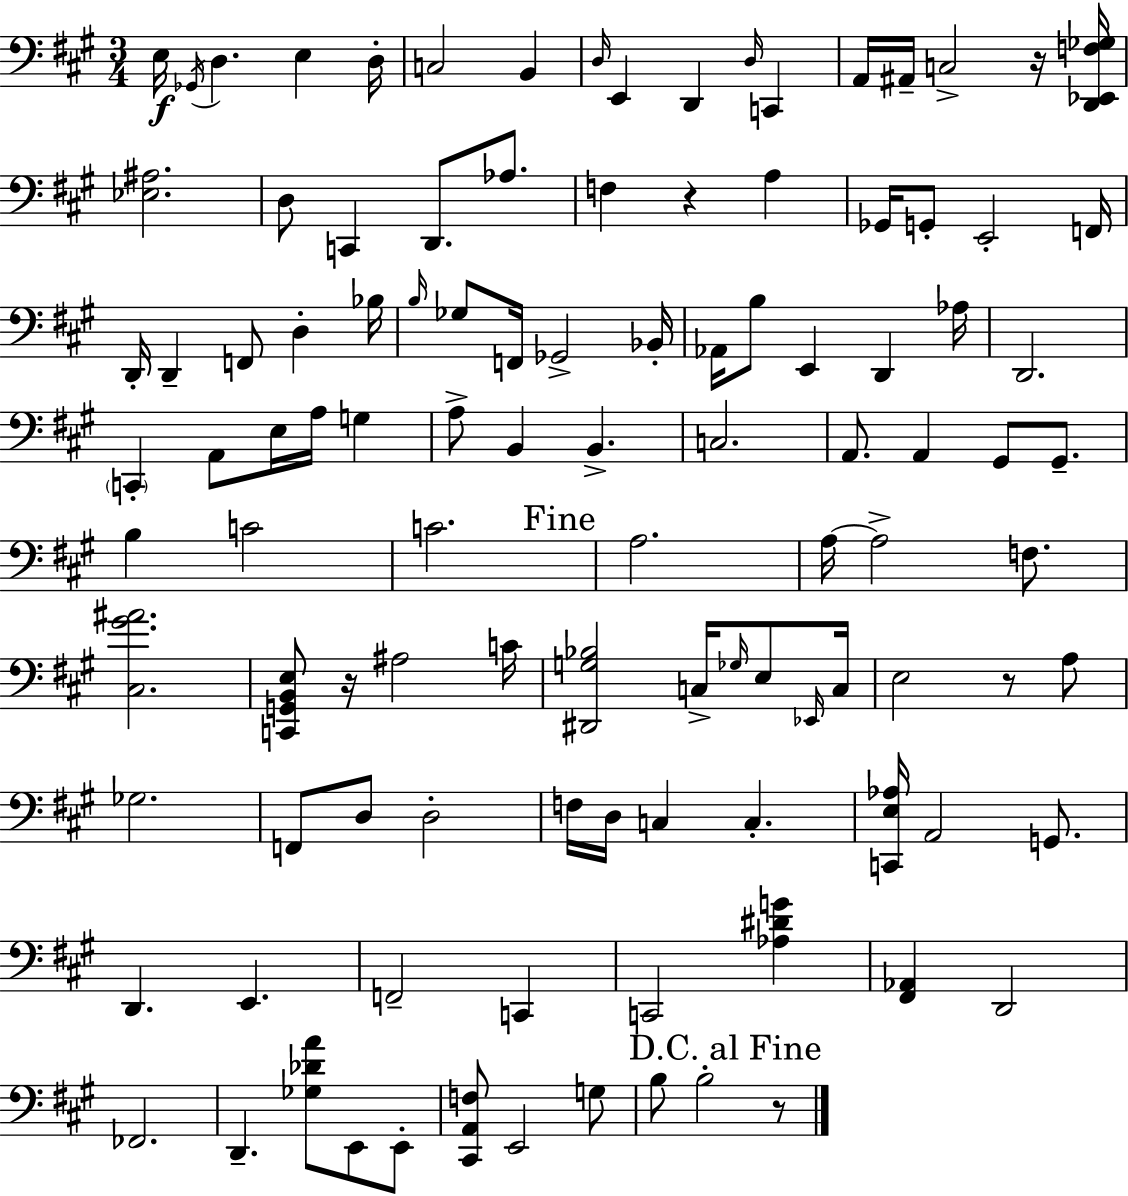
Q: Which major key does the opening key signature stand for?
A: A major